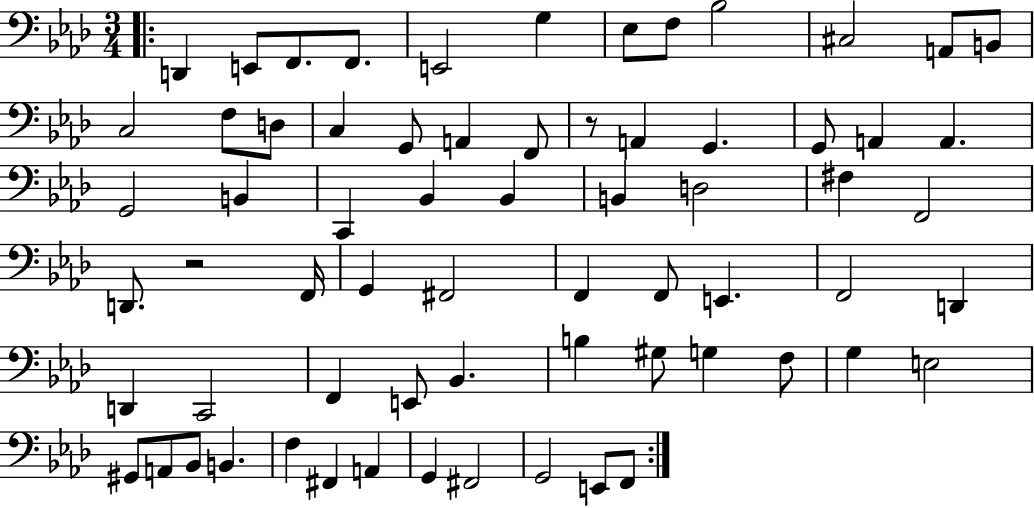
D2/q E2/e F2/e. F2/e. E2/h G3/q Eb3/e F3/e Bb3/h C#3/h A2/e B2/e C3/h F3/e D3/e C3/q G2/e A2/q F2/e R/e A2/q G2/q. G2/e A2/q A2/q. G2/h B2/q C2/q Bb2/q Bb2/q B2/q D3/h F#3/q F2/h D2/e. R/h F2/s G2/q F#2/h F2/q F2/e E2/q. F2/h D2/q D2/q C2/h F2/q E2/e Bb2/q. B3/q G#3/e G3/q F3/e G3/q E3/h G#2/e A2/e Bb2/e B2/q. F3/q F#2/q A2/q G2/q F#2/h G2/h E2/e F2/e